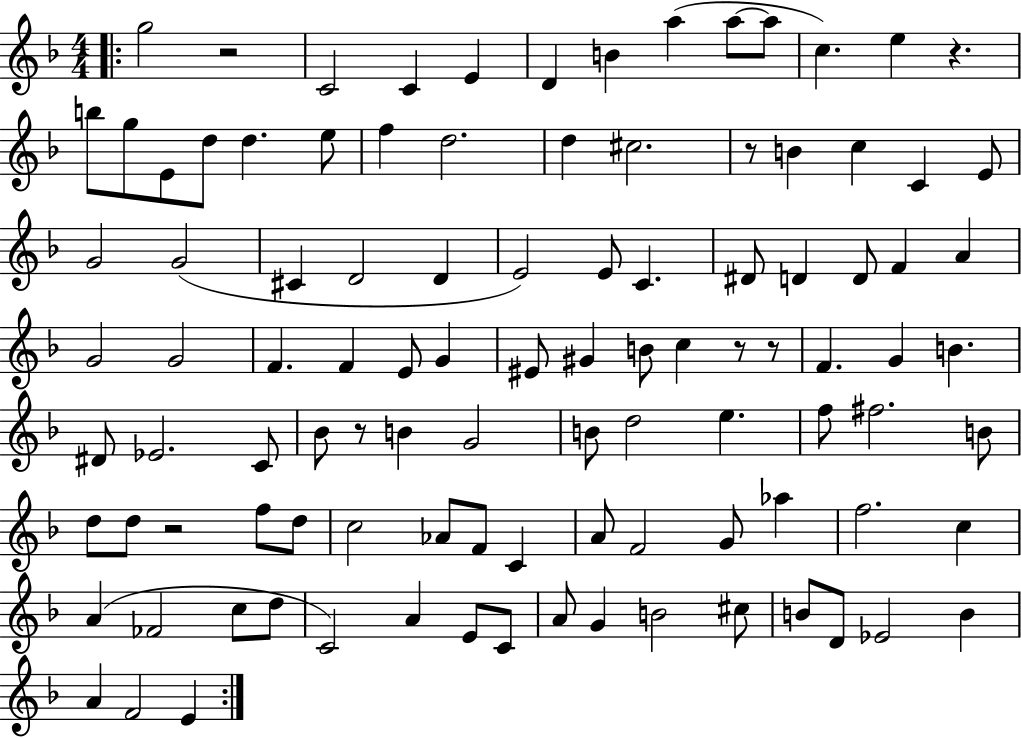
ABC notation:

X:1
T:
M:4/4
L:1/8
K:F
|: g4 z4 | C4 C2 E2 | D2 =B2 (a2 a- a | c3) e2 z3 |
=b g E d d3 e | f2 d6 | d2 ^c6 | z =B2 c2 C2 E |
G4 (G4 | ^C2 D4 D2 | E4) E C3 | ^D =D2 =D F2 A2 |
G4 G4 | F3 F2 E G2 | ^E ^G2 =B c2 z z | F3 G2 =B3 |
^D _E6 C | B z =B2 G4 | =B d4 e3 | f ^f6 =B |
d d z4 f d | c4 _A F C2 | A F4 G _a2 | f6 c2 |
(A2 _F4 c d | C4) A2 E C | A G2 =B4 ^c | =B D _E4 =B2 |
A2 F4 E2 :|